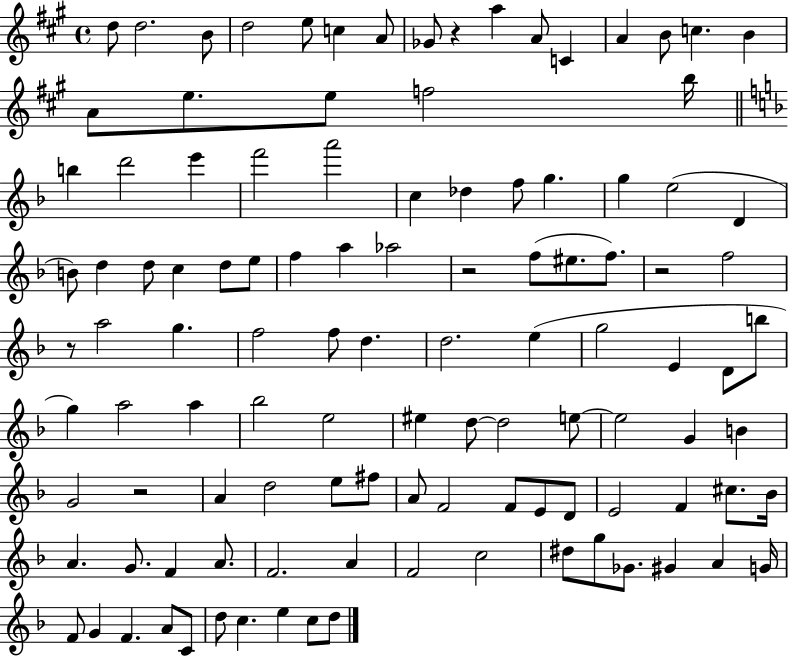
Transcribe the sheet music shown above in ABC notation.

X:1
T:
M:C
L:1/8
K:A
d d6 B | d4 e =c2 A | _G z2 a2 A =C2 | A2 B =c3 B2 |
A e3/2 e =f4 b/2 ||
K:Dm
=b2 d'4 e'2 | f'4 a'4 | c2 _d2 f g3 | g2 (e4 D2 |
=B) d2 d c2 d e | f2 a2 _a4 | z4 (f ^e3/2 f3/2) | z4 f4 |
z a4 g3 | f4 f d3 | d6 (e2 | g4 E2 D =b |
g2) a4 a2 | b4 e4 | ^e2 d- d4 =e- | e4 G2 =B2 |
G4 z4 | A2 d4 e ^f | A F4 F E D | E4 F2 ^c3/2 B/2 |
A3 G3/2 F2 A3/2 | F6 A2 | F4 c4 | ^d g _G3/2 ^G2 A2 =G/2 |
F G2 F3 A C | d c3 e2 c d |]